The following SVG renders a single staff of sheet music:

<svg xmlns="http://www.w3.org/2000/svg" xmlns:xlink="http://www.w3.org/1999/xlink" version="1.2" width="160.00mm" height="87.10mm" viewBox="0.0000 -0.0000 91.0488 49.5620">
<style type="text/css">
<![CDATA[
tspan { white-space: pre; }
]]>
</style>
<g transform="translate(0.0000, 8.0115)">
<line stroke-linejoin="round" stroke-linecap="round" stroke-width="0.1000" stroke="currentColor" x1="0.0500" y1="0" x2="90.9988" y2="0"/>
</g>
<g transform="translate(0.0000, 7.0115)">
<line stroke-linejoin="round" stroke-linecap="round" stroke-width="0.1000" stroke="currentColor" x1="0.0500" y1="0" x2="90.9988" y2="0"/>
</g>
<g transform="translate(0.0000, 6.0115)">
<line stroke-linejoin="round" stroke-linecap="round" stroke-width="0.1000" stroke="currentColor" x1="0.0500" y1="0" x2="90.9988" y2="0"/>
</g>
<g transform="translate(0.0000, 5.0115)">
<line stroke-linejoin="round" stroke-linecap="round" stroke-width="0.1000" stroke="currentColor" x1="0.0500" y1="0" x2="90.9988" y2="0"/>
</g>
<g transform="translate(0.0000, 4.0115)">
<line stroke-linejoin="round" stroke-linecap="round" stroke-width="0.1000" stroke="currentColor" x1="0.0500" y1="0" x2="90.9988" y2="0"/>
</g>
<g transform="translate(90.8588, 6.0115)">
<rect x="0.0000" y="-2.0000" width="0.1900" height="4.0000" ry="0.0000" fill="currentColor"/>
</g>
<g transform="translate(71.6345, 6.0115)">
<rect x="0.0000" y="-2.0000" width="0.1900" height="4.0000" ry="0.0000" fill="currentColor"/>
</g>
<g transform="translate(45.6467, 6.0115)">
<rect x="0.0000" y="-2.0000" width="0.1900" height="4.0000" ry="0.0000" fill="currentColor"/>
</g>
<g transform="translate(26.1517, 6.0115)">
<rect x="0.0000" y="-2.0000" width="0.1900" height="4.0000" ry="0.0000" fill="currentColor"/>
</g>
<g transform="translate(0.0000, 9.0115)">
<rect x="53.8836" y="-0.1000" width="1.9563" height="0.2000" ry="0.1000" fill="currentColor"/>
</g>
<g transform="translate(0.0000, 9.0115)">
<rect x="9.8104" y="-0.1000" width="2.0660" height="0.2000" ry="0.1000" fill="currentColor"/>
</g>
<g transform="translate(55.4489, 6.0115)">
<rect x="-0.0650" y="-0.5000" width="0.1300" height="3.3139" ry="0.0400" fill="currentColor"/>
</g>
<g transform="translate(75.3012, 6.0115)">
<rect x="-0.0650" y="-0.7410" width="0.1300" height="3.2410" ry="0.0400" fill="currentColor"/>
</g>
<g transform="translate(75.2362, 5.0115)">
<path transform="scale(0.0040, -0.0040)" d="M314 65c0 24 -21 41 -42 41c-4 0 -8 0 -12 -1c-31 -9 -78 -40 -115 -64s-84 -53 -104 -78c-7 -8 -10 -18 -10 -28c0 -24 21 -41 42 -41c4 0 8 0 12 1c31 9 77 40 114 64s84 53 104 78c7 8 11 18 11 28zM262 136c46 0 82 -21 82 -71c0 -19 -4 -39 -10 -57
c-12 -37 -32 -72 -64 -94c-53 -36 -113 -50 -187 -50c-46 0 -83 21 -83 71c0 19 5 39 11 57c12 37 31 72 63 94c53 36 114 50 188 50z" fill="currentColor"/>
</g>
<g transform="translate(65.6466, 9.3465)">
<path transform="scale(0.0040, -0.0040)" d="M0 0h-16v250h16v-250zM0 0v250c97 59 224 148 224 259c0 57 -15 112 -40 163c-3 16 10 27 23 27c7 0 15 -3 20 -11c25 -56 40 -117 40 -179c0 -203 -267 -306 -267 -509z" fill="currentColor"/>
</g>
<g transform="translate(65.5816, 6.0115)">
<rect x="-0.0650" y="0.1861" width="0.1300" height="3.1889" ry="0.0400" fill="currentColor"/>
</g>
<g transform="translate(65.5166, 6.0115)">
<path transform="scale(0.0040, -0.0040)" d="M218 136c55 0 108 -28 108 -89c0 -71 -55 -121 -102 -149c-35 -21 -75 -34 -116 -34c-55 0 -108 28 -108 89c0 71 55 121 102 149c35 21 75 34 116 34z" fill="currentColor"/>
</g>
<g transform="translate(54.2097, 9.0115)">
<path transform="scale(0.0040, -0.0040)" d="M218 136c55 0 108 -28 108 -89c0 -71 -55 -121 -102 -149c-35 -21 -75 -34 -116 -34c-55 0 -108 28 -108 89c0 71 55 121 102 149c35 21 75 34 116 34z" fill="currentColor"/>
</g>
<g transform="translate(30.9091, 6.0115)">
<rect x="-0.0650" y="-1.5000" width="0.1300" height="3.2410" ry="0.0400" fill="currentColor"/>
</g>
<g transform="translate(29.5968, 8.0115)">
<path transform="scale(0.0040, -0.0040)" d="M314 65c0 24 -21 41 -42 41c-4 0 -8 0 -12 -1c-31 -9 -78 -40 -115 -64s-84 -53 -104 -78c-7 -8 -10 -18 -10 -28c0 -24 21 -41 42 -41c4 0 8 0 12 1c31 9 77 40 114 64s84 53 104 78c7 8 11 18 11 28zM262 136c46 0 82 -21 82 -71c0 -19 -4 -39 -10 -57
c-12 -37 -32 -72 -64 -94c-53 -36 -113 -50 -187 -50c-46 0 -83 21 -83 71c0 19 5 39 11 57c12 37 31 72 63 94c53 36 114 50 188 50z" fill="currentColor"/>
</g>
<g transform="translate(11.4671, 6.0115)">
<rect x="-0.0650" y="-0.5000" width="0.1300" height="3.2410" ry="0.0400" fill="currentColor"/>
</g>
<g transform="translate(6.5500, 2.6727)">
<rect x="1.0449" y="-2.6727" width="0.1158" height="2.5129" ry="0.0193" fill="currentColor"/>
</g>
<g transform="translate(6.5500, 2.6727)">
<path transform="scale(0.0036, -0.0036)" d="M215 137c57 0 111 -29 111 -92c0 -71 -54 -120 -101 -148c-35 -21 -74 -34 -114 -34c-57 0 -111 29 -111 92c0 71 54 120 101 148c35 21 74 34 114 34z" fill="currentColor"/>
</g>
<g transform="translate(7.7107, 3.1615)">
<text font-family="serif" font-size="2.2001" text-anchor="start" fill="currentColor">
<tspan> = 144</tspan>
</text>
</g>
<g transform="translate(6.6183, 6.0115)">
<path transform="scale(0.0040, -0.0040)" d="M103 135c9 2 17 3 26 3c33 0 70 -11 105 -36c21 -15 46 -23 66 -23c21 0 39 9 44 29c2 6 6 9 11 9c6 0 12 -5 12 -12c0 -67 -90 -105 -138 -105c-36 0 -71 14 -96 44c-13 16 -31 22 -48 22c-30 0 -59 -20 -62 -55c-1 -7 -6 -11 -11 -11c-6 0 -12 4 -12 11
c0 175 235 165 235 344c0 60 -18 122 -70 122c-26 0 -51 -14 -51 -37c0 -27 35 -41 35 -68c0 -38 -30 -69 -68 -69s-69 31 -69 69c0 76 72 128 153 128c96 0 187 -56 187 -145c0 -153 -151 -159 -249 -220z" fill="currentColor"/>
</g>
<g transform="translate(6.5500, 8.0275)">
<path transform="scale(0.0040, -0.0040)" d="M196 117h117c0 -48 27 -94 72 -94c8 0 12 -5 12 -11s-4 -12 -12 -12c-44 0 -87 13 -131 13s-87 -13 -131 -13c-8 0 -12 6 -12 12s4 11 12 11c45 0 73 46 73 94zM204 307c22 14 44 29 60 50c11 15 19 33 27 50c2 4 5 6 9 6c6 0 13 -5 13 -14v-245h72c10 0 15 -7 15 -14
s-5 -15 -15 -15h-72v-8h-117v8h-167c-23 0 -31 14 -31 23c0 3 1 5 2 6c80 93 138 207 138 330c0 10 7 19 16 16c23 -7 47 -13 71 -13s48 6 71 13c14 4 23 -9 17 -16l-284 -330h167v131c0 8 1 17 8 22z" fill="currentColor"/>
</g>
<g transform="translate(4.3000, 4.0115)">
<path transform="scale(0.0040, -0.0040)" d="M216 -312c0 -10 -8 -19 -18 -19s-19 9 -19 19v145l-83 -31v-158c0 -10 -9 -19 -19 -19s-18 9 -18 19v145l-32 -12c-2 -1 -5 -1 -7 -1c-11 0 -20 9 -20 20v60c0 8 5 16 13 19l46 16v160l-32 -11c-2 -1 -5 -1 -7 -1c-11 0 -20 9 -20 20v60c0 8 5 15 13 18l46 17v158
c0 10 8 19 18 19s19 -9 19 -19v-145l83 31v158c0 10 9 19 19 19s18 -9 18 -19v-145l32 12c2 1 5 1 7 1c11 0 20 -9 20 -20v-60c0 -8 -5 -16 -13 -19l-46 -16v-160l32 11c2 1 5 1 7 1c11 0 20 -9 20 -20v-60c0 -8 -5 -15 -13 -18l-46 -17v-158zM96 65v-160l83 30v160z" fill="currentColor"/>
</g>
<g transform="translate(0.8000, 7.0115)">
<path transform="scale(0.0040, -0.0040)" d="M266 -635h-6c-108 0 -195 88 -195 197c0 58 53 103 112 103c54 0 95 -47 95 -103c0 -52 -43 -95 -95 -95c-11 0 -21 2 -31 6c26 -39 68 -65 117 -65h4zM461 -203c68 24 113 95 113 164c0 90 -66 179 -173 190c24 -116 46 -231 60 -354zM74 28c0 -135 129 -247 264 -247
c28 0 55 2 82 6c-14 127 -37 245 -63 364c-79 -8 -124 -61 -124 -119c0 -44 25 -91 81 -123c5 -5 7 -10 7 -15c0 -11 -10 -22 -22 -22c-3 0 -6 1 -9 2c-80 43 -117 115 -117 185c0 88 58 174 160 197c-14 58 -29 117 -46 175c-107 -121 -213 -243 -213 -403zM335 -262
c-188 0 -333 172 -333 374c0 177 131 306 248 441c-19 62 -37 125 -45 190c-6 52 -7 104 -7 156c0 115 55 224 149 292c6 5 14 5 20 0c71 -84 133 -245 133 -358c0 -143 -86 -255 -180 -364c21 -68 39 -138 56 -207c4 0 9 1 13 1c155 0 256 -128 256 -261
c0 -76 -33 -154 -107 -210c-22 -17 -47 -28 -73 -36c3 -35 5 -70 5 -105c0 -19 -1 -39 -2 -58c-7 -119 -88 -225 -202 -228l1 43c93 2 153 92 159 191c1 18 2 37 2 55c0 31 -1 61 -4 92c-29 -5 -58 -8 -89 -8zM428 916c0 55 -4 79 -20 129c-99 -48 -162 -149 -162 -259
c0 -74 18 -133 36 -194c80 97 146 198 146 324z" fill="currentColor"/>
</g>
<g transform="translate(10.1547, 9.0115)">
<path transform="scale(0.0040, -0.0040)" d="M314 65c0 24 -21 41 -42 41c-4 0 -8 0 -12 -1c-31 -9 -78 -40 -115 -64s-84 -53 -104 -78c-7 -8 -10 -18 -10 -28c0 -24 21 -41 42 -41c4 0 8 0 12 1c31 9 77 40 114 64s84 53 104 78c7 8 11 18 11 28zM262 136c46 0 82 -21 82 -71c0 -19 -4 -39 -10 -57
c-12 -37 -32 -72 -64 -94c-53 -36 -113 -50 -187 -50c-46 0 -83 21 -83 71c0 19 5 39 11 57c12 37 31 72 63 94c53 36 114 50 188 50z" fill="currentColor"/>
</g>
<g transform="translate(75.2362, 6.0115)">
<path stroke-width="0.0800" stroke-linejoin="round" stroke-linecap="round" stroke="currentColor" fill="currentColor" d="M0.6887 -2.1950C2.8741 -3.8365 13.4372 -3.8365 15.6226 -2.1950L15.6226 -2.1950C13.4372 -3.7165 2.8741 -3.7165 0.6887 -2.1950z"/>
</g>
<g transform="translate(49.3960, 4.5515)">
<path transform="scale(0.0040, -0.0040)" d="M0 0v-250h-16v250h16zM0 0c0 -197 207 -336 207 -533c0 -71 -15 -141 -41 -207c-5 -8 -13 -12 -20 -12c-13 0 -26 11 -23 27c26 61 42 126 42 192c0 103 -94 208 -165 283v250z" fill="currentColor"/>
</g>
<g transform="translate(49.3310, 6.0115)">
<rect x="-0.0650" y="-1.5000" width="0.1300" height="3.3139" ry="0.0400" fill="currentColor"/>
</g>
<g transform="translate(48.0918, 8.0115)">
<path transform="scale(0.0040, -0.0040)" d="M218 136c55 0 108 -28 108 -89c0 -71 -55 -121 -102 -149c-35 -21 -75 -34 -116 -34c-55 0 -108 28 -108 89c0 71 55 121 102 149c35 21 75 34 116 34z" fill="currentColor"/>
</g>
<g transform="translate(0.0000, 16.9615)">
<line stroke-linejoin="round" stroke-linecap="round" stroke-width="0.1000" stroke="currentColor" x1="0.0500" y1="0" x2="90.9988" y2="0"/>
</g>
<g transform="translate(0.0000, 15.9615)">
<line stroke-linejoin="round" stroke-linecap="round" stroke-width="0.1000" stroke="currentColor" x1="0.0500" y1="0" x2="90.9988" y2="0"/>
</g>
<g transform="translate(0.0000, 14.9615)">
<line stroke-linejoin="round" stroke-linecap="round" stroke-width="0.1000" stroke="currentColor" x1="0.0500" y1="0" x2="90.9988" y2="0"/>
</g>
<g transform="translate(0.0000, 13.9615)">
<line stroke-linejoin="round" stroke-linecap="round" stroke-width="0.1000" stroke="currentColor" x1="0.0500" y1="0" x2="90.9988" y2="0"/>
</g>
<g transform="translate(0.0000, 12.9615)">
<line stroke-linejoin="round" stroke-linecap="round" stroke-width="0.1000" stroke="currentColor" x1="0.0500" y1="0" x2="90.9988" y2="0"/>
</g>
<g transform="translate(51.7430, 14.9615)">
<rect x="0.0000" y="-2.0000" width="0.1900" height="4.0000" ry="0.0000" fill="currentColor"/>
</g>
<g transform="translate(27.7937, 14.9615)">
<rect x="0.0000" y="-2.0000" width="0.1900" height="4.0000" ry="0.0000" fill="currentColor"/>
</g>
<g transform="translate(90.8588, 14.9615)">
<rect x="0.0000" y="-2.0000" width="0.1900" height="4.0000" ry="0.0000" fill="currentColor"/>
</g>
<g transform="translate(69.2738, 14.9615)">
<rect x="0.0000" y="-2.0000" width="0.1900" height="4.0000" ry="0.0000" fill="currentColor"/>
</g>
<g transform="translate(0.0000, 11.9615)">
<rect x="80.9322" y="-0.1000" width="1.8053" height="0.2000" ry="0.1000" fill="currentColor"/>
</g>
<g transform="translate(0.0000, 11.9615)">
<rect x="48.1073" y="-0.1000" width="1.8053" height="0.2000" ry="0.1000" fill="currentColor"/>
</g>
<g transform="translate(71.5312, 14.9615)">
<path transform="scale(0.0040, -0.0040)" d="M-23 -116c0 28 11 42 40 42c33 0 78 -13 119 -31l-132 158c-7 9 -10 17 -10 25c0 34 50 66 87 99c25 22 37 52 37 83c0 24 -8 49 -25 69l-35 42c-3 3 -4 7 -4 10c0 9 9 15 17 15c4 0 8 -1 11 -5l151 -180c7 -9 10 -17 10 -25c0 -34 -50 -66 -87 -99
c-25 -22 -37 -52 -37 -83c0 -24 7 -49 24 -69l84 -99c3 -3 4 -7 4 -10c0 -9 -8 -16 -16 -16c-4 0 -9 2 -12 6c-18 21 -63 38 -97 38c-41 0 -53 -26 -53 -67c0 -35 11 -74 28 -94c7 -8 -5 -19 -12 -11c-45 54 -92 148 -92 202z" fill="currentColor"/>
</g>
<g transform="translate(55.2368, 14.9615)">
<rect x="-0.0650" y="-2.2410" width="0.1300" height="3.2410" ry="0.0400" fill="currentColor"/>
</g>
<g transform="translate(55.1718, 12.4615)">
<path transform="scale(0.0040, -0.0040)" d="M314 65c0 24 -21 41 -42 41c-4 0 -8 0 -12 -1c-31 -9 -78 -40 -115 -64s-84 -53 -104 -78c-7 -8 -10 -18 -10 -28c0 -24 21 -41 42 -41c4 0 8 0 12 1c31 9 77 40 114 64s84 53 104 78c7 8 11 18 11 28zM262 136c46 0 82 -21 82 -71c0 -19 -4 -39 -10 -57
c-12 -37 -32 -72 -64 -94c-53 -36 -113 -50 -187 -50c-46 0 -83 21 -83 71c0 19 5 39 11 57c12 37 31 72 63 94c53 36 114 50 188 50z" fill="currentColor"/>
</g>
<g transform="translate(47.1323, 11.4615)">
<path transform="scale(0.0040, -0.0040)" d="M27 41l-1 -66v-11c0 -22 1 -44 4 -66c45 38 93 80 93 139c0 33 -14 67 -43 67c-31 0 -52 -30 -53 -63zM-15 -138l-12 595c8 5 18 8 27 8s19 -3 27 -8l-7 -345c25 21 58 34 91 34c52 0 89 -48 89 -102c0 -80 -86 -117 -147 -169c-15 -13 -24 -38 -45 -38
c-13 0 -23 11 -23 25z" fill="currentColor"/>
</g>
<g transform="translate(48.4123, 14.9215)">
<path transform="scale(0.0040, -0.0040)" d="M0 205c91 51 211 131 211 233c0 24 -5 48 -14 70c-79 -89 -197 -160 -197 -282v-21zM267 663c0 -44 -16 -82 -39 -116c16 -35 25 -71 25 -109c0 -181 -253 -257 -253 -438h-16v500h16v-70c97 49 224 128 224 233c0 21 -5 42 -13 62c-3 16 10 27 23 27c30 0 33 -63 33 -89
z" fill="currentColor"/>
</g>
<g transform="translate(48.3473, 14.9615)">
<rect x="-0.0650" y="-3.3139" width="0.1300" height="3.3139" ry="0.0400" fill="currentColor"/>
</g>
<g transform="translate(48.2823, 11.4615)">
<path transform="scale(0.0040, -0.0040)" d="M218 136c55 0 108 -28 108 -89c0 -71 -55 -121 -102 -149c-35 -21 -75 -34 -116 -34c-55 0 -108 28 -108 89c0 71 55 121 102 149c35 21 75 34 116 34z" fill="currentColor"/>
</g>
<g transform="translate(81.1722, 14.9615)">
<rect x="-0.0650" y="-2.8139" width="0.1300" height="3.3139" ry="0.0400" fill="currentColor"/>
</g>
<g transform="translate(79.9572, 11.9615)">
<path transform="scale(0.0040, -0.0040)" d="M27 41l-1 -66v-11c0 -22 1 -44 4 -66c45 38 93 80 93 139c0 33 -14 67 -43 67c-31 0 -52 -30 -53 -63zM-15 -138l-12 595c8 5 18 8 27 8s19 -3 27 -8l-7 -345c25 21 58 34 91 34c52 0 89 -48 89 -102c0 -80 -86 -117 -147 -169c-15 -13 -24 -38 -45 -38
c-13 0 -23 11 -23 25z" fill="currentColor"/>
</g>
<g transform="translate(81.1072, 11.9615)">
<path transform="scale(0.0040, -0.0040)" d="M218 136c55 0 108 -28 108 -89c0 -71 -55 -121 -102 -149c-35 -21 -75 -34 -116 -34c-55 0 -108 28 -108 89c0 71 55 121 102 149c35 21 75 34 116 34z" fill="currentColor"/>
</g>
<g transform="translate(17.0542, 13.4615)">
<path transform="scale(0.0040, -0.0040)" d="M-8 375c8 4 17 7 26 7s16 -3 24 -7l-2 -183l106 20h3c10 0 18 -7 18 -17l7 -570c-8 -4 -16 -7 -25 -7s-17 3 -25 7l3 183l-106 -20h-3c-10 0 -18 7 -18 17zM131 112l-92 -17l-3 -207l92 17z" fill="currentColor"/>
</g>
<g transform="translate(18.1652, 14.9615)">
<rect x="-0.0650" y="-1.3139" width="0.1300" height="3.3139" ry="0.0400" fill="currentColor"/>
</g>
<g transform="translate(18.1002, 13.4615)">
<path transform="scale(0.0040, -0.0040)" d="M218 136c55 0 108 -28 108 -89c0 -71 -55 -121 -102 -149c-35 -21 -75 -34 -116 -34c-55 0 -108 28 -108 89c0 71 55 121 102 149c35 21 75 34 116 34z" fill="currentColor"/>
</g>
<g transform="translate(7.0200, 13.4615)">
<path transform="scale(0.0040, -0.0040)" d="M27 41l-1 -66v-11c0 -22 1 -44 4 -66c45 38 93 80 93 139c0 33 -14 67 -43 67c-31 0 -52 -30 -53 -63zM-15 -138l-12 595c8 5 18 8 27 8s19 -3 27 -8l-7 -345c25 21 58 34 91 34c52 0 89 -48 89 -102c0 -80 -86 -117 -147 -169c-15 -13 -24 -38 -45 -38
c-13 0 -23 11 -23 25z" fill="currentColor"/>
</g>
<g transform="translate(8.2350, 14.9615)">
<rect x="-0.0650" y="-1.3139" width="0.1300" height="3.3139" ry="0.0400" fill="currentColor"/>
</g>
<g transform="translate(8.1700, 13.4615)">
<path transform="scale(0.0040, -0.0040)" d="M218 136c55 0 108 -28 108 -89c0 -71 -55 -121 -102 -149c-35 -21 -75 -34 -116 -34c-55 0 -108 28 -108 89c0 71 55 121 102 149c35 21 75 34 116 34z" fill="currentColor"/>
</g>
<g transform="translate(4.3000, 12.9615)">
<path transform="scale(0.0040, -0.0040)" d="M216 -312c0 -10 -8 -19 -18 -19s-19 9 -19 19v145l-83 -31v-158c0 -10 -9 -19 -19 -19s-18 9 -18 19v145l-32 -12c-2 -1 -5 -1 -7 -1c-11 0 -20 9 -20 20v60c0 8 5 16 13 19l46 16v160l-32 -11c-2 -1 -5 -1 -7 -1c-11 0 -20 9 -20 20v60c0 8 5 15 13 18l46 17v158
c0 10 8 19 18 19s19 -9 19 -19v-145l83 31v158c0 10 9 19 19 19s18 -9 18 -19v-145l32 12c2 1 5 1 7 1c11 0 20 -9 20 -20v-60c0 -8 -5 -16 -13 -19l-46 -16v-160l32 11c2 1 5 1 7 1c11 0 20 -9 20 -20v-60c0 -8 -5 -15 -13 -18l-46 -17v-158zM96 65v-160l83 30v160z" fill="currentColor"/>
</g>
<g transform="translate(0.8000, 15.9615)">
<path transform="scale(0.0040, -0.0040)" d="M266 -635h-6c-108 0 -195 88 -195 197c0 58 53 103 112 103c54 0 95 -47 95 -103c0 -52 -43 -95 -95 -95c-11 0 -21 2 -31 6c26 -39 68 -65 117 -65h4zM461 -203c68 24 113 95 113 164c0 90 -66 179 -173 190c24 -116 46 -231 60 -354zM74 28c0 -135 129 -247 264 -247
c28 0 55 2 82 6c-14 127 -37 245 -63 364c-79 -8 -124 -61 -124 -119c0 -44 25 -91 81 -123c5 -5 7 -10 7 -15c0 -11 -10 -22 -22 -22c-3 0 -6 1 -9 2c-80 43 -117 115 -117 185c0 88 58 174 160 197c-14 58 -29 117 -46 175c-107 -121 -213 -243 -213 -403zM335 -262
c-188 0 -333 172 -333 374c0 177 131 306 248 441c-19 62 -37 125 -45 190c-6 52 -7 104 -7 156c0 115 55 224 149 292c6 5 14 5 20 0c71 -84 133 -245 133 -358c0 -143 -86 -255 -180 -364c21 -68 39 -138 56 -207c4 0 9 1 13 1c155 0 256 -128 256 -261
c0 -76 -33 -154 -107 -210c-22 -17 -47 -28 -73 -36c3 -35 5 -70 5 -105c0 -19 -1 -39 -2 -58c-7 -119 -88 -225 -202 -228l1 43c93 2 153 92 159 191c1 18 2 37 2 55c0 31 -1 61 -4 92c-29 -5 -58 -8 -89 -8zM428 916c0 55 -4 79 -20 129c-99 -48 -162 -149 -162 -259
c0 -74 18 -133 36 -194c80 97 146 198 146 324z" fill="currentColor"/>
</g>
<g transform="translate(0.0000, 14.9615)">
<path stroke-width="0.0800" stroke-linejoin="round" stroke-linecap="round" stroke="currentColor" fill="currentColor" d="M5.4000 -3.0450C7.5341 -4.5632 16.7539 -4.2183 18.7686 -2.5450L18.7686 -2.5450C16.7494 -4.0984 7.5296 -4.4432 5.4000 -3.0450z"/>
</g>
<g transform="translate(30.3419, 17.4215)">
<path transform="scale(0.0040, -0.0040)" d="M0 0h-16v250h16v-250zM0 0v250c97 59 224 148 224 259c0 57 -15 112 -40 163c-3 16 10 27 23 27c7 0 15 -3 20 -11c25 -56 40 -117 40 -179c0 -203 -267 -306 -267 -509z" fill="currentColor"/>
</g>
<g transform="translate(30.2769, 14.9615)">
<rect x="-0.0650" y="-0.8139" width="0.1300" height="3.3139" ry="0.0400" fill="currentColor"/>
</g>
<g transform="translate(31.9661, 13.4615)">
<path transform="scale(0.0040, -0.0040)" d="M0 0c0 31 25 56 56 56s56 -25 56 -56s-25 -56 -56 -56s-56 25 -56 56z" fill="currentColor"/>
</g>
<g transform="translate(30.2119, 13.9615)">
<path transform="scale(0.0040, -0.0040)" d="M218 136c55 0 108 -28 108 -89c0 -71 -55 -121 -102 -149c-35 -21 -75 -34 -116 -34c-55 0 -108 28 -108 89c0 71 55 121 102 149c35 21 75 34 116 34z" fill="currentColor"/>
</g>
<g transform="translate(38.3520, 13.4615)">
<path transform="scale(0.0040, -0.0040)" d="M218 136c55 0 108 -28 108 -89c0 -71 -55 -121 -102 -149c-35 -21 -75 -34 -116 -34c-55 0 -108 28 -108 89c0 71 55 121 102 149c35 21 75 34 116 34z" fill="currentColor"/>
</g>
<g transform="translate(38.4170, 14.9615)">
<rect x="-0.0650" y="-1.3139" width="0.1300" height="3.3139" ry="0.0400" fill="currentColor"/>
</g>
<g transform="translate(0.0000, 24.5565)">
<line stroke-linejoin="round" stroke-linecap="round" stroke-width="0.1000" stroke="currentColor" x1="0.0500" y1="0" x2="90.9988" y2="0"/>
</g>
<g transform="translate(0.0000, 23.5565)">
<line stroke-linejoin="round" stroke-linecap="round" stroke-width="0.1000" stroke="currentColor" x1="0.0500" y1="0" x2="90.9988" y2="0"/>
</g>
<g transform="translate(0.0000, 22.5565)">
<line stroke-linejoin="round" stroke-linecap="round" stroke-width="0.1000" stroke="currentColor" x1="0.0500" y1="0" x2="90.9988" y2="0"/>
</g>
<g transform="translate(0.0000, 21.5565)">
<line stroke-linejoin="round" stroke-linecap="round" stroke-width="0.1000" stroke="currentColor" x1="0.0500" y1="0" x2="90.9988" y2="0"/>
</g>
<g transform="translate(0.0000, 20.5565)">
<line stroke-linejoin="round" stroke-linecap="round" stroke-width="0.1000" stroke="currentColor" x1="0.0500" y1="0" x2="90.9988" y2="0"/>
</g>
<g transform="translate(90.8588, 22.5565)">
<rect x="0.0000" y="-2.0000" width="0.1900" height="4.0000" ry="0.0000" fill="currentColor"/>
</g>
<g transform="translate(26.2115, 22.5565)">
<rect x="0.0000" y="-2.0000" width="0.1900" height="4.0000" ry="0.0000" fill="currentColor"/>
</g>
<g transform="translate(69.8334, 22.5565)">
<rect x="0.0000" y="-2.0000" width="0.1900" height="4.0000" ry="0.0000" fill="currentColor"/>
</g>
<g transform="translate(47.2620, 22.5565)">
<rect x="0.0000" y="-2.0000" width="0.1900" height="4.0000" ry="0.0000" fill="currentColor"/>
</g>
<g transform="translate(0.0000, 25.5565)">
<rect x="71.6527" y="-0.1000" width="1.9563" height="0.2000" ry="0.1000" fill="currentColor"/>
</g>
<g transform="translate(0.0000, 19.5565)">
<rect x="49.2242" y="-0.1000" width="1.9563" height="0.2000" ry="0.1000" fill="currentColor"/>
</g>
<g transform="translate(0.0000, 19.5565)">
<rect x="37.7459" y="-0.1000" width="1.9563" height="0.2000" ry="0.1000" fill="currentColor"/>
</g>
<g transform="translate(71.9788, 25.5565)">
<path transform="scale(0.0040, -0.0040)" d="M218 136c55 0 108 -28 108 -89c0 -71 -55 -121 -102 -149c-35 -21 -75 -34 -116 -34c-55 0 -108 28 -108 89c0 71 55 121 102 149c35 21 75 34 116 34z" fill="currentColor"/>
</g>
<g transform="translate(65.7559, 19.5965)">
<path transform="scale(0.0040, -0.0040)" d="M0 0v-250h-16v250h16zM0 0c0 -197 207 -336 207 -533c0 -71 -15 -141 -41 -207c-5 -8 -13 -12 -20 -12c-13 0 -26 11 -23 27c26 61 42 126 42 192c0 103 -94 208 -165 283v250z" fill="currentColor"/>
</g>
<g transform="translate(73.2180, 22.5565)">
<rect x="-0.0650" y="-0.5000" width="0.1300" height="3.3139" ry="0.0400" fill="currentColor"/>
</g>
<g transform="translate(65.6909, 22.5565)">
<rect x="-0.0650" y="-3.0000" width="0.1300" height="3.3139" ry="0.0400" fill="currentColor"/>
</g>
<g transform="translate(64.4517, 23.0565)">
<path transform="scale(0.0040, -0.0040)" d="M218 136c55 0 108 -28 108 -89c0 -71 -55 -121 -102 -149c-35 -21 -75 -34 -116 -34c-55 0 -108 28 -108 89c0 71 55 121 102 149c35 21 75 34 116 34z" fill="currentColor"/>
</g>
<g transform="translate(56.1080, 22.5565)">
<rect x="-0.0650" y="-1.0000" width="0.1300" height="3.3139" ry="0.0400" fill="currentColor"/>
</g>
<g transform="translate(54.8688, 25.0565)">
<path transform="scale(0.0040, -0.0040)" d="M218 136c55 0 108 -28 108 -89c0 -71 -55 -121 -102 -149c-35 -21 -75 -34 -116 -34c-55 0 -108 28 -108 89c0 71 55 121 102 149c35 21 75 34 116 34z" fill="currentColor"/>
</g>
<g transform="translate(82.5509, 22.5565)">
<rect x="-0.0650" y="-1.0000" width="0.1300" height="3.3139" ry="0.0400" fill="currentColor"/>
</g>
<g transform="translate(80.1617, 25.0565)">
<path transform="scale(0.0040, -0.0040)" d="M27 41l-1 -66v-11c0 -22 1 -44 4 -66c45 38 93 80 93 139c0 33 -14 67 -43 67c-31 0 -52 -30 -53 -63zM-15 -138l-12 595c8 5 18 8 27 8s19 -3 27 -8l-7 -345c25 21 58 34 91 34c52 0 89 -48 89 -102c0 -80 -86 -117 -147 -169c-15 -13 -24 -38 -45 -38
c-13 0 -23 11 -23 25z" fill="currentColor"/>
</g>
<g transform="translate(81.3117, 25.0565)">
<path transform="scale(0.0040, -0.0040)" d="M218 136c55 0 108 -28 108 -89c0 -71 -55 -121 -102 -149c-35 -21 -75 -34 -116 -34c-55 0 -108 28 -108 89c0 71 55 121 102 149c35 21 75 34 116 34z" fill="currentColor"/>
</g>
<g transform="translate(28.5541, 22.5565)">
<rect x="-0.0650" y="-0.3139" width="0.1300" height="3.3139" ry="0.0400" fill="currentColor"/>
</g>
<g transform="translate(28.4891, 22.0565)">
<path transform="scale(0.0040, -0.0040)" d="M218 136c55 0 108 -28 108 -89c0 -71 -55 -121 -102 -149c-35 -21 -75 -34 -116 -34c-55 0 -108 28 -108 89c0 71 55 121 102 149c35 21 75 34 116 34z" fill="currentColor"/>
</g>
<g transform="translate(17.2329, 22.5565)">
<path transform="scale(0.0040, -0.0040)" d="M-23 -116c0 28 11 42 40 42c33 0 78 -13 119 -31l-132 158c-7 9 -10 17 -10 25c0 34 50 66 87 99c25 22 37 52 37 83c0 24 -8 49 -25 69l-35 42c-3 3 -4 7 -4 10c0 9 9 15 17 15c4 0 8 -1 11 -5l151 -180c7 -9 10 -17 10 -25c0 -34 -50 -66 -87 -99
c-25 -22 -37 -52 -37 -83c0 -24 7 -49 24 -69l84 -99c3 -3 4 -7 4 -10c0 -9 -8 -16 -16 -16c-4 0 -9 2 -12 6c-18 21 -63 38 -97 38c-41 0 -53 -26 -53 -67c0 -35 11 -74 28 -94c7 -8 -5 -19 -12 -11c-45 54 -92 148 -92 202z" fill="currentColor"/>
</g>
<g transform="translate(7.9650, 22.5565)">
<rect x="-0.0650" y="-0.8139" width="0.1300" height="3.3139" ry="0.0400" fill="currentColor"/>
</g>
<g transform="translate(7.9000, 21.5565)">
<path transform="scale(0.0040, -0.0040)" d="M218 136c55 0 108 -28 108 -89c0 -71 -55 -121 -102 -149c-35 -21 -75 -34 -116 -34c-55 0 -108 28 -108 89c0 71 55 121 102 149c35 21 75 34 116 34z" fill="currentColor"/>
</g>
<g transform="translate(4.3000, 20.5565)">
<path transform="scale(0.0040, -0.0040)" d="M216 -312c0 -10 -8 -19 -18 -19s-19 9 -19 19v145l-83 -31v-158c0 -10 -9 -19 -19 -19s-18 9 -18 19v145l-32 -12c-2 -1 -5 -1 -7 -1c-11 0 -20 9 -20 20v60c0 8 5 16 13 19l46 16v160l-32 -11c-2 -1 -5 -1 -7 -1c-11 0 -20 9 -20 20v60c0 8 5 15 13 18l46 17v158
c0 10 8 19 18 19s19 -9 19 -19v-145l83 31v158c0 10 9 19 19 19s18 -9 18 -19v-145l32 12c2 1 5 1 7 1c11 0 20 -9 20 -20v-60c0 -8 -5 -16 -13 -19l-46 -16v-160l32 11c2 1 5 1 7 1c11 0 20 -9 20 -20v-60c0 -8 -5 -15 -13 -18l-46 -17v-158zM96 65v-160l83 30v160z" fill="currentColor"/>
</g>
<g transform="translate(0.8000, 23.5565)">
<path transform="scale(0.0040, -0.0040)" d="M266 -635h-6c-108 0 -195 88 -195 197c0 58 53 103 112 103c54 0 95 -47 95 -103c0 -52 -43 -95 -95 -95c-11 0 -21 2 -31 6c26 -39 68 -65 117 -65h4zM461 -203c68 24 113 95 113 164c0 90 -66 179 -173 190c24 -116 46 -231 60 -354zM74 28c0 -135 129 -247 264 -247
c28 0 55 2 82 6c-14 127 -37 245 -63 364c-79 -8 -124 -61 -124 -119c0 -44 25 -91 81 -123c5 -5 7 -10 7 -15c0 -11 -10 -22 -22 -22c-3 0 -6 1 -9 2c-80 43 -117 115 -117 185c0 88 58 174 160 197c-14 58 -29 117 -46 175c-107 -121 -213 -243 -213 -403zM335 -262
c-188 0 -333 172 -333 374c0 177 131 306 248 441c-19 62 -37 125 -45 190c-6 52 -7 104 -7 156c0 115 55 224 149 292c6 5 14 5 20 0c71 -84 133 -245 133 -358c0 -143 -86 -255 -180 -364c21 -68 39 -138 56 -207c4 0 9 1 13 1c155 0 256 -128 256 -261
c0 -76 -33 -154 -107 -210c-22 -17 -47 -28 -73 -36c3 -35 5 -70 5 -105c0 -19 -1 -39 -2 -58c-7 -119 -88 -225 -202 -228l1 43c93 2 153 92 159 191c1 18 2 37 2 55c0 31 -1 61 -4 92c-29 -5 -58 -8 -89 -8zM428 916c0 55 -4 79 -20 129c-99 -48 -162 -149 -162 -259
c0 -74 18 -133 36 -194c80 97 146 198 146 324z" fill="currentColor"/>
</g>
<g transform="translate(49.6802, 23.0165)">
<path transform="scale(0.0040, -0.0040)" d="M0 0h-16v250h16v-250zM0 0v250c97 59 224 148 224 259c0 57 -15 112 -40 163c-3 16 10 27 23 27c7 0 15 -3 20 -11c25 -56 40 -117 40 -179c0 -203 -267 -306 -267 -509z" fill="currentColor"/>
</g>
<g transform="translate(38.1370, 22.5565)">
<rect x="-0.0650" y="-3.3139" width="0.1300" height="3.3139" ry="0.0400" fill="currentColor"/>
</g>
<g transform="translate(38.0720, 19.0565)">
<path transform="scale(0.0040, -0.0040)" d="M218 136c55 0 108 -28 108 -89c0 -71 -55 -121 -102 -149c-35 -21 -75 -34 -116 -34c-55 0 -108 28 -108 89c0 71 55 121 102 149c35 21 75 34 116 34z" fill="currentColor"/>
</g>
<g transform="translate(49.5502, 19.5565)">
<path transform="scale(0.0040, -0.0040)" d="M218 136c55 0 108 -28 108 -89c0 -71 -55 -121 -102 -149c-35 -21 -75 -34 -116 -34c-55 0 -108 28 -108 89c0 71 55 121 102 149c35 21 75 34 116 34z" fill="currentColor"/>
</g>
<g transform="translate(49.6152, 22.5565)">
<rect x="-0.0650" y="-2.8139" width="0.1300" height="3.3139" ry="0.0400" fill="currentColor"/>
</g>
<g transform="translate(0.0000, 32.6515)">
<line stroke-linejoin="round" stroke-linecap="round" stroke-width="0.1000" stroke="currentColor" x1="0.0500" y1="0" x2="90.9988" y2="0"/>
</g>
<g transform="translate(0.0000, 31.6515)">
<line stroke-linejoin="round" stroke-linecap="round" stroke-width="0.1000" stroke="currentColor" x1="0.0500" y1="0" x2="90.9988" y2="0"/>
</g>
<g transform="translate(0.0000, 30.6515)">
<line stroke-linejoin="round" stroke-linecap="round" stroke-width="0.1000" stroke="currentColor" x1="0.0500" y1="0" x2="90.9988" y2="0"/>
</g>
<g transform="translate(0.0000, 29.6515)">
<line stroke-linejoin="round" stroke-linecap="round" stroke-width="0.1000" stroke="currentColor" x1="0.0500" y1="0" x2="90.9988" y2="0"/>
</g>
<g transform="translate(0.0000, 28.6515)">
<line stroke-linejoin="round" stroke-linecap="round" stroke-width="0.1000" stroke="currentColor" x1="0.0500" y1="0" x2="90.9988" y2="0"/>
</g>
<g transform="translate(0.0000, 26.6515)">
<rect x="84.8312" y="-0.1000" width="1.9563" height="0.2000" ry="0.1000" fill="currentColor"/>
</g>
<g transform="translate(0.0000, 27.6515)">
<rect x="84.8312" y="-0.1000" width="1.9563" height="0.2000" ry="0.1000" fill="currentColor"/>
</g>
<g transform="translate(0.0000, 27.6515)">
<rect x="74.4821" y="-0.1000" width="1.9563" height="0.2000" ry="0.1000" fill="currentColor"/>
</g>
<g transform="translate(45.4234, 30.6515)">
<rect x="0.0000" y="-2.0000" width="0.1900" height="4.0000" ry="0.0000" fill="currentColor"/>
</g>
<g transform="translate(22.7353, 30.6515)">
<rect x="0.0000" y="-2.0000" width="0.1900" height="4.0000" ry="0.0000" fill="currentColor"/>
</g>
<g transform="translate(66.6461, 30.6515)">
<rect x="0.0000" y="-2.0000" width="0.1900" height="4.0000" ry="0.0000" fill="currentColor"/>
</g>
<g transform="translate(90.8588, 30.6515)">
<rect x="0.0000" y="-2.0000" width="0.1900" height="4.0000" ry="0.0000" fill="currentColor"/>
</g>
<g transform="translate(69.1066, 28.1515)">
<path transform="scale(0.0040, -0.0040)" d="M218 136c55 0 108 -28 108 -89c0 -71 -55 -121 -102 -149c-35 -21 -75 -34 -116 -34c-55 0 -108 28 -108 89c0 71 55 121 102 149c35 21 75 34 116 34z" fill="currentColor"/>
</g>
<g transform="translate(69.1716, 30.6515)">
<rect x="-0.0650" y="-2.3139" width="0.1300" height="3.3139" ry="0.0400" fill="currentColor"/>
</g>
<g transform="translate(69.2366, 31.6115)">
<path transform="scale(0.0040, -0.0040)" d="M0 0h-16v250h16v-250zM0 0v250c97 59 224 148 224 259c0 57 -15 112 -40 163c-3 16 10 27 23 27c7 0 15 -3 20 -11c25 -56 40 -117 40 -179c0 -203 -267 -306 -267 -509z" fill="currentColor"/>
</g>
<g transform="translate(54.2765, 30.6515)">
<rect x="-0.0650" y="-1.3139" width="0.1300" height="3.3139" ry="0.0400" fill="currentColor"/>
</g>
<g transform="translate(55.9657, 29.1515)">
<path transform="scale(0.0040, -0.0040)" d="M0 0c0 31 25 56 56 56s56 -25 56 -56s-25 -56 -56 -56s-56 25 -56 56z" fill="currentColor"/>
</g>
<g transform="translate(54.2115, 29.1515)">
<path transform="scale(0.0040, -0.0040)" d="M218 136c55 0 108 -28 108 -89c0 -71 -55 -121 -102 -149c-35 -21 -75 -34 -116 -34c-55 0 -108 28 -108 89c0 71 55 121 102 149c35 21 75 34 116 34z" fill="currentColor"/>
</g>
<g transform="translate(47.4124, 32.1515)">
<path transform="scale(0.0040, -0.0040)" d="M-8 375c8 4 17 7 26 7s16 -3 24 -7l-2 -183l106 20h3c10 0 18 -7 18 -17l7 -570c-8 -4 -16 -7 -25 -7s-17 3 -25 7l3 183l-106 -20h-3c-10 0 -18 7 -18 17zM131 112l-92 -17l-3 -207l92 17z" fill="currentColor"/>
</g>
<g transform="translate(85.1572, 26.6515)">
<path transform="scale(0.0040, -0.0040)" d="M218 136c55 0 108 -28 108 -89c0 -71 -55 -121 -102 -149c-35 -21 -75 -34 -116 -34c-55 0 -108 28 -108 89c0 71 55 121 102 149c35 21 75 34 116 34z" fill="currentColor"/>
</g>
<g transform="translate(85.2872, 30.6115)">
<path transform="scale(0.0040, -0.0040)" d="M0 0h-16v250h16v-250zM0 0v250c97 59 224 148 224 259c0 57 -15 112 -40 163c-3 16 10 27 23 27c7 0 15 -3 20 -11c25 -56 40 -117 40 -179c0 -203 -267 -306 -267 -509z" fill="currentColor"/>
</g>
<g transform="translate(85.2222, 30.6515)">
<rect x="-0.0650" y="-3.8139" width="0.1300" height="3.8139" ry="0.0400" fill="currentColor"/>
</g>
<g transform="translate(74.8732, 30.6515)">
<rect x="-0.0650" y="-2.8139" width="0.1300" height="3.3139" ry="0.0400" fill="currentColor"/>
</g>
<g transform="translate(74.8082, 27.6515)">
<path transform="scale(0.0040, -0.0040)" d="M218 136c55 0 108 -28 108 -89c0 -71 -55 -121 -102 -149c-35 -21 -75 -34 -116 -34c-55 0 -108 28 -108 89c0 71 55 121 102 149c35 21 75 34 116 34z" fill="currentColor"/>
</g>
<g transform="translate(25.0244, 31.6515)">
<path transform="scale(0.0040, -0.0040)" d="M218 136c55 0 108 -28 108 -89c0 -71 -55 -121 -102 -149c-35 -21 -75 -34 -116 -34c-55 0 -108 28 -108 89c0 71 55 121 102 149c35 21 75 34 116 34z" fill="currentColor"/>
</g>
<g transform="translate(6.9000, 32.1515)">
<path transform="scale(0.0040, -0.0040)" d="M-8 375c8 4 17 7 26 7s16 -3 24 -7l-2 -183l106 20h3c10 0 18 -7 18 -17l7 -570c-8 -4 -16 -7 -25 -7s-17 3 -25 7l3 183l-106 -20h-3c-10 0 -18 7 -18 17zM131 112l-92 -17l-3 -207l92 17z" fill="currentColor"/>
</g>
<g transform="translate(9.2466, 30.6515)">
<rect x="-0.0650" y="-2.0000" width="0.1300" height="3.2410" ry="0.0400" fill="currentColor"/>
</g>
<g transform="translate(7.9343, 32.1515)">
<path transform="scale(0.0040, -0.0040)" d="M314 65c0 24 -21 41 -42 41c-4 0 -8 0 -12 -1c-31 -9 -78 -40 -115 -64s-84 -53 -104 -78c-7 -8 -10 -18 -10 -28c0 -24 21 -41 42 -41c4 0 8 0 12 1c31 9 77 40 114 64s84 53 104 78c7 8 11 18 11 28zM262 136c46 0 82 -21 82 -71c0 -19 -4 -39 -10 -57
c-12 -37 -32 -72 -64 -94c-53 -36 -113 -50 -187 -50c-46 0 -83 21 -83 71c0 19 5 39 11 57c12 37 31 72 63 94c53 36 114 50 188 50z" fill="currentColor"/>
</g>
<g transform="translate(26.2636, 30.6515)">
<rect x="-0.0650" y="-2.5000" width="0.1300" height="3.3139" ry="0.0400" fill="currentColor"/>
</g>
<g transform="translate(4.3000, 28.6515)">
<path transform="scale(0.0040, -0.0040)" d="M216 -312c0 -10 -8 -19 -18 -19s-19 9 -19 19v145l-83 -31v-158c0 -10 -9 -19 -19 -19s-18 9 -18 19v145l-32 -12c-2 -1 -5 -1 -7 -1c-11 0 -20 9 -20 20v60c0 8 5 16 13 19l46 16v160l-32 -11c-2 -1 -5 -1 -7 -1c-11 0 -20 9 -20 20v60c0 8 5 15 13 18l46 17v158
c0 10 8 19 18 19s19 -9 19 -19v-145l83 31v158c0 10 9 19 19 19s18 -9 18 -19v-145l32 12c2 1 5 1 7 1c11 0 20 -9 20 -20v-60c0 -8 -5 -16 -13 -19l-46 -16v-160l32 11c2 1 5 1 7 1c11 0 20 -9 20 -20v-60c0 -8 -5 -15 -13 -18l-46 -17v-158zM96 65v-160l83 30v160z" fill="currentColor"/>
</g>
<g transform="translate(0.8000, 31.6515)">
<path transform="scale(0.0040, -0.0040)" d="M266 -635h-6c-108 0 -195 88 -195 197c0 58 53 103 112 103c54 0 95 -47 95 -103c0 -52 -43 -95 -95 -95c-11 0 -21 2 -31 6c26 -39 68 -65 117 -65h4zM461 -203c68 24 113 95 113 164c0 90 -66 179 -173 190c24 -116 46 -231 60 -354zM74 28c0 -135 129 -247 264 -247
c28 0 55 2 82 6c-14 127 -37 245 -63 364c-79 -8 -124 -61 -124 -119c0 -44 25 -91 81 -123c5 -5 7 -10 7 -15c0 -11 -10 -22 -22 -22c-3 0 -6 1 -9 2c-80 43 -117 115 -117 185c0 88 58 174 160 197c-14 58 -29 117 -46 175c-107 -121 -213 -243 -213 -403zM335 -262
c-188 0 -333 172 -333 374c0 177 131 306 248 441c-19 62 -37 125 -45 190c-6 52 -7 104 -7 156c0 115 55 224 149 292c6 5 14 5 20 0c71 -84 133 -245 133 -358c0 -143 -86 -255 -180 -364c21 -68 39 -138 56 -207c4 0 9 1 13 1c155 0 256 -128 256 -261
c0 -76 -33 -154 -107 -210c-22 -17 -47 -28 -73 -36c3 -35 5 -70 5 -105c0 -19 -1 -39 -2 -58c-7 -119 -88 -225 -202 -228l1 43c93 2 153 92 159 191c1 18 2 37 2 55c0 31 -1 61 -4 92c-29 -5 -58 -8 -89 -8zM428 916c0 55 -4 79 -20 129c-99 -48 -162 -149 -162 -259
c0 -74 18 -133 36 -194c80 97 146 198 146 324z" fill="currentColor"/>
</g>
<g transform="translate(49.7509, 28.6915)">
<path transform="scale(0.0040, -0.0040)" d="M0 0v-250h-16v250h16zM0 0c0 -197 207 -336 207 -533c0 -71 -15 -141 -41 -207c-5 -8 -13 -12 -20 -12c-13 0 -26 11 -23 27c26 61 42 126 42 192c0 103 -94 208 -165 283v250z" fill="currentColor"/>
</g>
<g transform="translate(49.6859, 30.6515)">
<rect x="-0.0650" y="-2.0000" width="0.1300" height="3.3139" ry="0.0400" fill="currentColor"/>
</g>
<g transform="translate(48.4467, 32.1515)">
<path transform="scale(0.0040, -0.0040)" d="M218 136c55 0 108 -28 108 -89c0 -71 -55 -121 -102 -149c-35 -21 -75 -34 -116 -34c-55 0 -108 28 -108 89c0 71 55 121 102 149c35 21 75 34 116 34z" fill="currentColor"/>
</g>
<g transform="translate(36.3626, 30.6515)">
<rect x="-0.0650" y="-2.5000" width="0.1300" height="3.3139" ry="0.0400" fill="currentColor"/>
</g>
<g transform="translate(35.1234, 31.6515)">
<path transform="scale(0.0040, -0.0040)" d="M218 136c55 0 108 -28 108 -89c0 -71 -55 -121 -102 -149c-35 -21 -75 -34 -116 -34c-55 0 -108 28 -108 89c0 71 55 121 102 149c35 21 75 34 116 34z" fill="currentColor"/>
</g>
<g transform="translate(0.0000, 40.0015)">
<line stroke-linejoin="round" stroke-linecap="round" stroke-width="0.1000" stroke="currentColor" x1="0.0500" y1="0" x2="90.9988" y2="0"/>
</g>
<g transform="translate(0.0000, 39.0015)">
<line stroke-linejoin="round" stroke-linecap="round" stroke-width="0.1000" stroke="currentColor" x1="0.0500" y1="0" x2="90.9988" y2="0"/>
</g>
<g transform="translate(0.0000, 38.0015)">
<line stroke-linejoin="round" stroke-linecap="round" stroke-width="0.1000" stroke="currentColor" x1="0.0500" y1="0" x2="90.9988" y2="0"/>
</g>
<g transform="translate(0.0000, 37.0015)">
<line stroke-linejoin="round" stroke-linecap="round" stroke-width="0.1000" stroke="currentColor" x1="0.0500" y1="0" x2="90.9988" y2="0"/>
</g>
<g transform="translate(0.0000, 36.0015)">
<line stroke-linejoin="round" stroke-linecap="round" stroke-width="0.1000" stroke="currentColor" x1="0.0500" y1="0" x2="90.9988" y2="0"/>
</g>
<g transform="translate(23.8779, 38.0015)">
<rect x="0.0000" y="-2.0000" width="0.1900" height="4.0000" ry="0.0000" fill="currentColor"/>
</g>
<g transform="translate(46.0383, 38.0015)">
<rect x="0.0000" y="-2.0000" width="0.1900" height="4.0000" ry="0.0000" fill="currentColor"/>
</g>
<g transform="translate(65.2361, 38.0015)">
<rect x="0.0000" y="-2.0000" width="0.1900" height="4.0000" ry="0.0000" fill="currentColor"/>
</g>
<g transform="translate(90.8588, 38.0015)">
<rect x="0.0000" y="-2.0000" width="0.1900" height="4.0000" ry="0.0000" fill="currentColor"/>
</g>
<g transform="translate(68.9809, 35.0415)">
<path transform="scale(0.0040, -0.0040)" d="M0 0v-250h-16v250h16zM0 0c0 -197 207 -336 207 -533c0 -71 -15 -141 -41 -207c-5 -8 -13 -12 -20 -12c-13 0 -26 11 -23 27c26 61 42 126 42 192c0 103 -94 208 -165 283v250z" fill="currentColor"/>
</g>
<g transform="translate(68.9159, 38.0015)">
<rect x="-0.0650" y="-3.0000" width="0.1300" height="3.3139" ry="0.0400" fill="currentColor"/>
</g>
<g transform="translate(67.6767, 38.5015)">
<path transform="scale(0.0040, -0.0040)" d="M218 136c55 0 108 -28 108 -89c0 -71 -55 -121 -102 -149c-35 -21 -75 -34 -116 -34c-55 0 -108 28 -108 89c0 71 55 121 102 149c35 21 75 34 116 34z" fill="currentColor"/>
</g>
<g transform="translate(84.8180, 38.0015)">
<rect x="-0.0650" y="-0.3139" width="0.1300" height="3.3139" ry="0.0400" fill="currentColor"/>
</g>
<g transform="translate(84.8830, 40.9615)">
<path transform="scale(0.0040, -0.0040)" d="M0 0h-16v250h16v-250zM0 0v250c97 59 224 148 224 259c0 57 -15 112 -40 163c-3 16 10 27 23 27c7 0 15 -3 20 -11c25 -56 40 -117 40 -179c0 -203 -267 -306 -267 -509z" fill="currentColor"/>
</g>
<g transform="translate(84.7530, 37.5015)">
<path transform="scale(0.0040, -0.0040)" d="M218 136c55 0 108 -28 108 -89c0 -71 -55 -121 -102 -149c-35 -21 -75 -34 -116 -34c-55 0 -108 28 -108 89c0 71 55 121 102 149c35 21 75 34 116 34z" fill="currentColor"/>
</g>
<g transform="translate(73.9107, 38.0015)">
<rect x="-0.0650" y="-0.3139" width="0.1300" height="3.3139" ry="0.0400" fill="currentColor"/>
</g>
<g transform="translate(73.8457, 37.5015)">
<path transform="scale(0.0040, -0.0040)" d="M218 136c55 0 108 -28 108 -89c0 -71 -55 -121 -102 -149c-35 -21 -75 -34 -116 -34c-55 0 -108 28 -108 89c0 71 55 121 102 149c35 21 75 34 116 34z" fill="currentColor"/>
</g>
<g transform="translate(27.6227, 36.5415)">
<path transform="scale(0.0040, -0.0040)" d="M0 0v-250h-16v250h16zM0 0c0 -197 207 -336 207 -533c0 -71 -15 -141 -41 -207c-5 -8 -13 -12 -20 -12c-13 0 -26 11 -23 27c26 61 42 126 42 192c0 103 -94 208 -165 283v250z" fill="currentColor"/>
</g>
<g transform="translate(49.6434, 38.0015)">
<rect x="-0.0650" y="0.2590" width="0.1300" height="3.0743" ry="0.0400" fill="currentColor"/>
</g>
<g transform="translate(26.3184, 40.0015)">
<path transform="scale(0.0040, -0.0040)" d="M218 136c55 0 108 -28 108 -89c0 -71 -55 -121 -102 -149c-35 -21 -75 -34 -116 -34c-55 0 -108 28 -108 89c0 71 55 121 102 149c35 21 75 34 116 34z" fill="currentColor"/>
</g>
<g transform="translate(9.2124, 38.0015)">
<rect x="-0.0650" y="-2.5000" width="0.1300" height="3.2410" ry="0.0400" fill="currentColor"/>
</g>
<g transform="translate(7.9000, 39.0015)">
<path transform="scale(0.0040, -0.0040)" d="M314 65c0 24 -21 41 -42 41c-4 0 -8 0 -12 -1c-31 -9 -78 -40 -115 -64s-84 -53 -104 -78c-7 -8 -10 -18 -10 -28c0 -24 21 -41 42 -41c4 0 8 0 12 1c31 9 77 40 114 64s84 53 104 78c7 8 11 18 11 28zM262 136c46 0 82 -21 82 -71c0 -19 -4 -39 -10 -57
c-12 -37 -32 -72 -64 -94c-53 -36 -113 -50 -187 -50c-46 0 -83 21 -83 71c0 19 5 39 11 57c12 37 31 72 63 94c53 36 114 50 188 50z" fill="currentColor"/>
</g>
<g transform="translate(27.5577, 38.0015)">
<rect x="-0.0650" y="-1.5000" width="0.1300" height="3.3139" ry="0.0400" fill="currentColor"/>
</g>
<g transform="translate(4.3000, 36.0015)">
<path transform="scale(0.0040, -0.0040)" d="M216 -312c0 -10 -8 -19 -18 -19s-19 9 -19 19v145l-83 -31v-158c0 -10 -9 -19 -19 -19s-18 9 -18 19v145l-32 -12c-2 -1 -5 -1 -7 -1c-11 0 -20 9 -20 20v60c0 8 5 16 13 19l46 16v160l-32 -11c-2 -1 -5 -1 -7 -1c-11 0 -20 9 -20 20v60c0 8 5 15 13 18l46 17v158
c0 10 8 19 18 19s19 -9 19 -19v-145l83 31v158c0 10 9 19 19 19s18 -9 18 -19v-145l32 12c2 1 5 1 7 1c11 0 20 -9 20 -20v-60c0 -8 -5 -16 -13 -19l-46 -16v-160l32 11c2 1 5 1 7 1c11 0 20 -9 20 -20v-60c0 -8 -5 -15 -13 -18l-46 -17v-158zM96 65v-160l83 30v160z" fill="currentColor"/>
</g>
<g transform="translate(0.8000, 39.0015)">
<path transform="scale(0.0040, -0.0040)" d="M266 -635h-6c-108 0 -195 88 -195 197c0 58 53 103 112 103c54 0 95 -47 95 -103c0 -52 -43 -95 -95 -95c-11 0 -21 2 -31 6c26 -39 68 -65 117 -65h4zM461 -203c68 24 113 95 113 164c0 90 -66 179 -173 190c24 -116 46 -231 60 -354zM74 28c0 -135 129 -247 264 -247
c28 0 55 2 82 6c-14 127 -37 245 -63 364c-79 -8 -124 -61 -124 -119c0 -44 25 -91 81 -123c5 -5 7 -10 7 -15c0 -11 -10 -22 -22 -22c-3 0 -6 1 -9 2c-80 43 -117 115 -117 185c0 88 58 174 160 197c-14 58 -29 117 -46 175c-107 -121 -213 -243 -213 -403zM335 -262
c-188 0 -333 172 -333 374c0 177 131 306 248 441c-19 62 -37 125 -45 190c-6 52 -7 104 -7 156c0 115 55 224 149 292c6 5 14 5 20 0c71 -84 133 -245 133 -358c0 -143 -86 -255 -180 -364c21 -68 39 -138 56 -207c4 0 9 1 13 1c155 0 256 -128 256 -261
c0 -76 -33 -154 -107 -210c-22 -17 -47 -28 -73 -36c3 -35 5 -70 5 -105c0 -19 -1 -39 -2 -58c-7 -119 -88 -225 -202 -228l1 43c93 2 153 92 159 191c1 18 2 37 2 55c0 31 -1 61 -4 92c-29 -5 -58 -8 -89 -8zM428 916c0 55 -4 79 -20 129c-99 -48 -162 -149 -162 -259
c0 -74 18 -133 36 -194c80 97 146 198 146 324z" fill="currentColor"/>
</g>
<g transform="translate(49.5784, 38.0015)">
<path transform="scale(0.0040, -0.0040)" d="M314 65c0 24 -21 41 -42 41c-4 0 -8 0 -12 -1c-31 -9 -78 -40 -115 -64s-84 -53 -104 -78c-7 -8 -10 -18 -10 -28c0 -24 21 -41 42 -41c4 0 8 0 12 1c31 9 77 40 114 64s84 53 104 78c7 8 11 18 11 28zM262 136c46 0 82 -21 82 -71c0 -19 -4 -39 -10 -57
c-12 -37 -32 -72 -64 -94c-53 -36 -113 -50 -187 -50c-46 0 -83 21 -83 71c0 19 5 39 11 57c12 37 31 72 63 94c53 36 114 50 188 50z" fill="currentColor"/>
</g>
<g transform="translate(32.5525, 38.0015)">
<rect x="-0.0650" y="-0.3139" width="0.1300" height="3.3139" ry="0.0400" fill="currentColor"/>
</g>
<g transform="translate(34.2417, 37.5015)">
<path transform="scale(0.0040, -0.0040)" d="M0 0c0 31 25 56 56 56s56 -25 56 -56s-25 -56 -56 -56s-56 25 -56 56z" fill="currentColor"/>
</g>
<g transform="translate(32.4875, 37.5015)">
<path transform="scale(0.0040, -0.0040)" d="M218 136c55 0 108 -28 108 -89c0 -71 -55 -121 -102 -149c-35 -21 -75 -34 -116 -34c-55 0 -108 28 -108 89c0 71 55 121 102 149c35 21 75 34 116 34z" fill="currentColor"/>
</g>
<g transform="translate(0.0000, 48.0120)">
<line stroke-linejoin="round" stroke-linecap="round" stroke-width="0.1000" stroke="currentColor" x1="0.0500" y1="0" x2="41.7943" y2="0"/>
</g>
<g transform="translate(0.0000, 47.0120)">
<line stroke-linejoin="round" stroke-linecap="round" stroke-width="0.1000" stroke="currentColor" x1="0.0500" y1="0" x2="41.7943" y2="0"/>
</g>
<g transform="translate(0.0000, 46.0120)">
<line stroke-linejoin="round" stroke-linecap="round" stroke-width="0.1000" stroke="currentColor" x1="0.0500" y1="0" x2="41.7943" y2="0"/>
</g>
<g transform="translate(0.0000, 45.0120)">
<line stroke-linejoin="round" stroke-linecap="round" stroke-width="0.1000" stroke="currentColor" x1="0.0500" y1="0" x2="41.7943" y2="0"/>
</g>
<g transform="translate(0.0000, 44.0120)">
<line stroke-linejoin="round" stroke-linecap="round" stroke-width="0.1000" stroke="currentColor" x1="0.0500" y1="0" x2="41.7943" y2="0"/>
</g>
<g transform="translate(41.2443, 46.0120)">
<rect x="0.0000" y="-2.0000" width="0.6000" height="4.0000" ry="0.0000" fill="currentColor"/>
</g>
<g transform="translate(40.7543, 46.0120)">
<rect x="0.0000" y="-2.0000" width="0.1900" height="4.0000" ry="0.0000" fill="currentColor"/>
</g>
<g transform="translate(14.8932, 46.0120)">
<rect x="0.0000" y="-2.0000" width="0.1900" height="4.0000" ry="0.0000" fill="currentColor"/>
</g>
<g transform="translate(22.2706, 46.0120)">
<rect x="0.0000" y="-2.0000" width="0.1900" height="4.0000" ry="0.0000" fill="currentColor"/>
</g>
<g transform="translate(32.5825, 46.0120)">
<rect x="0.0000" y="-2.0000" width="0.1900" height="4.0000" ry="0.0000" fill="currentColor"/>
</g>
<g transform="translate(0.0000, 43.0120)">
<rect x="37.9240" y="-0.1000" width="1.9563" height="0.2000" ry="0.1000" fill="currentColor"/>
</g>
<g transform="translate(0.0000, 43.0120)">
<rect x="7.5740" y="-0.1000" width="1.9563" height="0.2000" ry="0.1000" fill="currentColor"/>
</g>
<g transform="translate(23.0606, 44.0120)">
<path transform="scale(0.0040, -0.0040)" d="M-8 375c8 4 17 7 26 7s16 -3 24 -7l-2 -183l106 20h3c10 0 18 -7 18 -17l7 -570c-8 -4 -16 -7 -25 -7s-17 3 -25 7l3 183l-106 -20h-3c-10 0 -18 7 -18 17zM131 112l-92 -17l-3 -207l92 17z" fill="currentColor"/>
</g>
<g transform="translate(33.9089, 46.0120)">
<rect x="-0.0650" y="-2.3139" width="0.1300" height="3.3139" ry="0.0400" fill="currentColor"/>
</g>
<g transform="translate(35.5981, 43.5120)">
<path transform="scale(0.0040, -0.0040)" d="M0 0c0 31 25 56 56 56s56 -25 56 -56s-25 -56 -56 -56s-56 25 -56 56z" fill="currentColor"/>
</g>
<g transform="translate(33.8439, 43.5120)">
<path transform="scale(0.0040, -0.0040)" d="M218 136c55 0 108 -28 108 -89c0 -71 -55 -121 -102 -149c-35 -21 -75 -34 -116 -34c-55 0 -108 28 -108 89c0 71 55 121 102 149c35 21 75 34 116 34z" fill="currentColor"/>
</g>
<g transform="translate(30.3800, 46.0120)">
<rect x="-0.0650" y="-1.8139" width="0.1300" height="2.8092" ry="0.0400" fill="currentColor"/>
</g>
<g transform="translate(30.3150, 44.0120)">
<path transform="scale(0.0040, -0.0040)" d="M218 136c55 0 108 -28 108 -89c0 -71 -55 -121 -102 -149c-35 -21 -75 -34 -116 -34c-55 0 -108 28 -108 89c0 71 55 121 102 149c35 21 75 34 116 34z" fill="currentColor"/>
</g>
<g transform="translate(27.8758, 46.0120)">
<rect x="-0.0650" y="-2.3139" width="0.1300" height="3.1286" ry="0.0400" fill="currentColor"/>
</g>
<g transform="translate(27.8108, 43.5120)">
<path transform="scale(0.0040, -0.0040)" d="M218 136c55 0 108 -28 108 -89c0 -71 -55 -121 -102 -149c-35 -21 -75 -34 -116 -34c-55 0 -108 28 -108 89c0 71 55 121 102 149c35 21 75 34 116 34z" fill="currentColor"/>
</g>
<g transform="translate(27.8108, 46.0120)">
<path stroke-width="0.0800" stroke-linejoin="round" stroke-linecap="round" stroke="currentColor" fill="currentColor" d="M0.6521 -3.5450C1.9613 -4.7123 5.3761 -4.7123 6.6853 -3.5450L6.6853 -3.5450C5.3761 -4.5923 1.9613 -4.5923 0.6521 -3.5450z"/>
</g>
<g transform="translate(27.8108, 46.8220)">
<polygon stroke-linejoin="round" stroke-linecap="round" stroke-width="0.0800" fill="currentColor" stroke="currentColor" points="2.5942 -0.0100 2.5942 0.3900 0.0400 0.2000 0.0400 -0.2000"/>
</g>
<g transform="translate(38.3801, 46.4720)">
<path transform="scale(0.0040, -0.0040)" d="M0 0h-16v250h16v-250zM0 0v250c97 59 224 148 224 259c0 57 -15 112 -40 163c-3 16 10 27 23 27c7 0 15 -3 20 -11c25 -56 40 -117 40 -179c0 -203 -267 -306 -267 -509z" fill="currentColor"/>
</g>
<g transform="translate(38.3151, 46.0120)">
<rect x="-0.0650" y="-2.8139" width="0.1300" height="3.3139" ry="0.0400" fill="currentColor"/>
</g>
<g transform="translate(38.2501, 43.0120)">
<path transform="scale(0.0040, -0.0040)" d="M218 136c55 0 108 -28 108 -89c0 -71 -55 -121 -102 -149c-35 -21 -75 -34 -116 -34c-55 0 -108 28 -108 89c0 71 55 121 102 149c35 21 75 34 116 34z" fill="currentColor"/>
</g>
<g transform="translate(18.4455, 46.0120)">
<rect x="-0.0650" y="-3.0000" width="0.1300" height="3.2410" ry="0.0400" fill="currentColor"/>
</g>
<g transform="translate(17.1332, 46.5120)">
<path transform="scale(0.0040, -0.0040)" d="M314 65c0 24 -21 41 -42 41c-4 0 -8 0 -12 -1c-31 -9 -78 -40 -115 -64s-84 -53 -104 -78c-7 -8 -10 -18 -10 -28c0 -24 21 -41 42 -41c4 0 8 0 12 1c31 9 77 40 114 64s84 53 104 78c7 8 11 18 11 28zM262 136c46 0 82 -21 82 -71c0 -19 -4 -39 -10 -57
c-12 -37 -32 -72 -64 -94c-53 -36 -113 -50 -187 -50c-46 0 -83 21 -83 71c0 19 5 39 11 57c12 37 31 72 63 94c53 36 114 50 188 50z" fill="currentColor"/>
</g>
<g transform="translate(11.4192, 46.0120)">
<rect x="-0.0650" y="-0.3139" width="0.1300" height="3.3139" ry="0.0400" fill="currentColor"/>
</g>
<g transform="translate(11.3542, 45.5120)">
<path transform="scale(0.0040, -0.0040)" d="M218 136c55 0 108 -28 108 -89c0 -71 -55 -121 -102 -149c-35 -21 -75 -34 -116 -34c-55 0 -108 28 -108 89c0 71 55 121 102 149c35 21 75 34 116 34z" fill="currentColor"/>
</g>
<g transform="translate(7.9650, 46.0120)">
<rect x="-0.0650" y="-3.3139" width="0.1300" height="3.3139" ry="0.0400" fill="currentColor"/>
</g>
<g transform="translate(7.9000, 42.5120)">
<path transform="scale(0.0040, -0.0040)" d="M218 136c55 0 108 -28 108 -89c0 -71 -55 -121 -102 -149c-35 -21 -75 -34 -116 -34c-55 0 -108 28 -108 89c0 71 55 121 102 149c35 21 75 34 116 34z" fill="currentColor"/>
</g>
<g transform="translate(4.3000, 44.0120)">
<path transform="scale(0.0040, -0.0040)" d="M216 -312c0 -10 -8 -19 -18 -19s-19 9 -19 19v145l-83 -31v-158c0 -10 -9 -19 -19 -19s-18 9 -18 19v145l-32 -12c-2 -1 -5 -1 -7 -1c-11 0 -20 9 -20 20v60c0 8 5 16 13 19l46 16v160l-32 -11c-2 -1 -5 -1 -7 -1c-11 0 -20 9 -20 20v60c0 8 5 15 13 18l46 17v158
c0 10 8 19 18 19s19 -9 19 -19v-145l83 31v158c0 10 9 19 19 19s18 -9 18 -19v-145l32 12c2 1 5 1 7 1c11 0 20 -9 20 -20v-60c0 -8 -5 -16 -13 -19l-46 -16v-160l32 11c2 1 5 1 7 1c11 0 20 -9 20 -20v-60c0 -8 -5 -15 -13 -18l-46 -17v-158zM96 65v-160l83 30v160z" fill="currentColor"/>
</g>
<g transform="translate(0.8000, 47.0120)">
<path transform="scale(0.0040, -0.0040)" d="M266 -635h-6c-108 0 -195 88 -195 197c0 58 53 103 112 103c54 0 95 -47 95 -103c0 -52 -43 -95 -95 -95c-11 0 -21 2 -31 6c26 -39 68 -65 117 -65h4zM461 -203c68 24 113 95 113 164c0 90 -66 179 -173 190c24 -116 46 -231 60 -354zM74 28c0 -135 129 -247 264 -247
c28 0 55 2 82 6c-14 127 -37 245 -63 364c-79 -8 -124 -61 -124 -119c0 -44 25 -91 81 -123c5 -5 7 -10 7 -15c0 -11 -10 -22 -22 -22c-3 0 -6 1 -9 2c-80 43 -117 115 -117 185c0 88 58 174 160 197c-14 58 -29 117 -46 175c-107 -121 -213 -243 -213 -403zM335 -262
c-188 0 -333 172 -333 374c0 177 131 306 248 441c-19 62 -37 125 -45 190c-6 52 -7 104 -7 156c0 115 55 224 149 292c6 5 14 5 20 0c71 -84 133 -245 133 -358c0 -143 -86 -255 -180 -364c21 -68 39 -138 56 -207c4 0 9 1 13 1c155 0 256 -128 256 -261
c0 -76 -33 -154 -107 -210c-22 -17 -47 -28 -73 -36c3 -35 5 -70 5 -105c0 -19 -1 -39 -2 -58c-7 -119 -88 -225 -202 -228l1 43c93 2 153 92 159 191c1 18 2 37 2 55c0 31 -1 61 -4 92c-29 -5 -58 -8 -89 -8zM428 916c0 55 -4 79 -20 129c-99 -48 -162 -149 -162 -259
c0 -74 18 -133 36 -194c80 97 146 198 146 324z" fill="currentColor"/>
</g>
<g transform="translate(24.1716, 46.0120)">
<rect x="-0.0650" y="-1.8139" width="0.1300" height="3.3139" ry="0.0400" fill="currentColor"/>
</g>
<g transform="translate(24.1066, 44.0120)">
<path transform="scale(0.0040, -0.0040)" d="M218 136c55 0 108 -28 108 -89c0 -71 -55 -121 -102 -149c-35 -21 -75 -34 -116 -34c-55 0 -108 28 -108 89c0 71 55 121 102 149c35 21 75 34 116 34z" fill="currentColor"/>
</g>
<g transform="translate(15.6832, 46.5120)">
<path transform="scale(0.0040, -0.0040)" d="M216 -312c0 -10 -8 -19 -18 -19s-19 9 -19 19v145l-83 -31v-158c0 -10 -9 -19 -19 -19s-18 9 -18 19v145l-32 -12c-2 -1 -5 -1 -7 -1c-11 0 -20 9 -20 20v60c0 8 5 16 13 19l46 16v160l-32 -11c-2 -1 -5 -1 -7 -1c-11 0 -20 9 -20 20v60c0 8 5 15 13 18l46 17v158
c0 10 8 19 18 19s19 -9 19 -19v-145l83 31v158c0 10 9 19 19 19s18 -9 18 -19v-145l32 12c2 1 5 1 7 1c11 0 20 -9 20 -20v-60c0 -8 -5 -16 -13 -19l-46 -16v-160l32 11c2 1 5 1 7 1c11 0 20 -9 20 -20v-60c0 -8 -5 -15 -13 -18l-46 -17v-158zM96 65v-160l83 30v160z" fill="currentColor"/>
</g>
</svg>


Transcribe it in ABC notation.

X:1
T:
M:2/4
L:1/8
Q:1/4=144
K:G
C4 | E4 | E C2 B | (d4 |
_e2 =e2) | d3/2 e2 _b/2 | g4 | z2 _a2 |
d2 z2 | c2 b2 | a D2 A | C2 _D2 |
=F4 | G2 G2 | =F e3 | g a2 c' |
G4 | E c3 | B4 | A c2 c |
b2 c2 | ^A4 | =f2 (g =f | g3) a |]